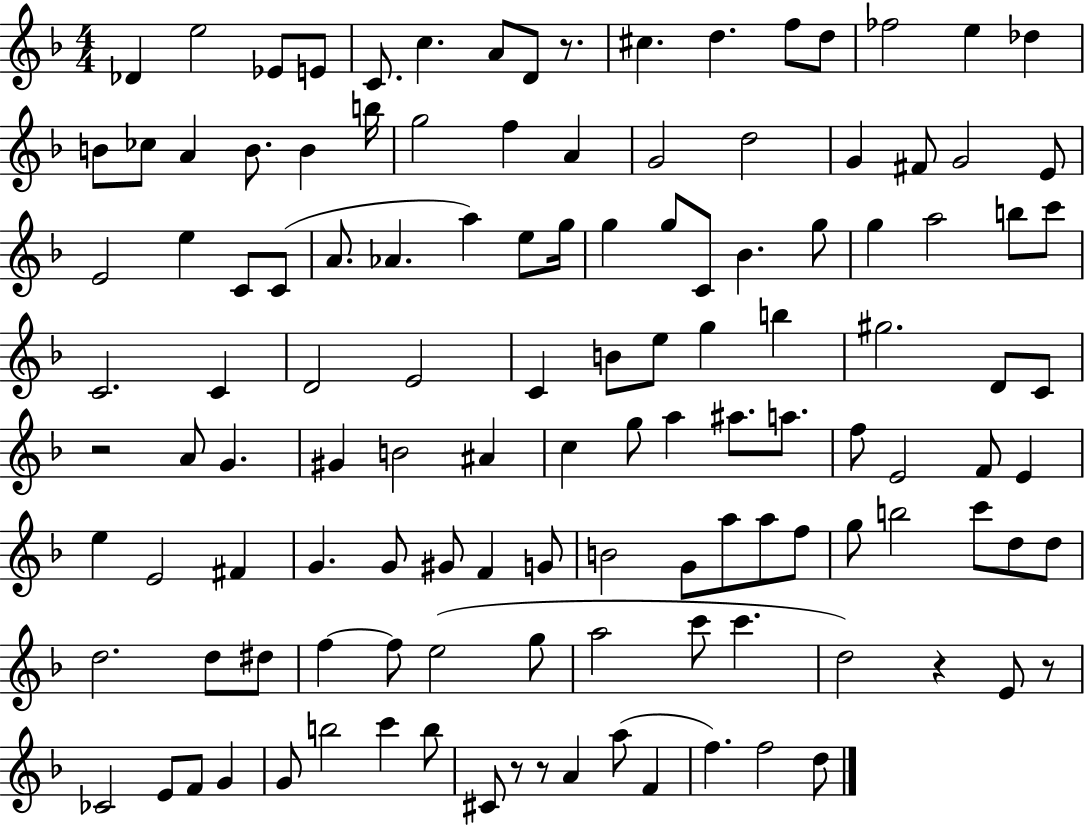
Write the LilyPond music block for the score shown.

{
  \clef treble
  \numericTimeSignature
  \time 4/4
  \key f \major
  des'4 e''2 ees'8 e'8 | c'8. c''4. a'8 d'8 r8. | cis''4. d''4. f''8 d''8 | fes''2 e''4 des''4 | \break b'8 ces''8 a'4 b'8. b'4 b''16 | g''2 f''4 a'4 | g'2 d''2 | g'4 fis'8 g'2 e'8 | \break e'2 e''4 c'8 c'8( | a'8. aes'4. a''4) e''8 g''16 | g''4 g''8 c'8 bes'4. g''8 | g''4 a''2 b''8 c'''8 | \break c'2. c'4 | d'2 e'2 | c'4 b'8 e''8 g''4 b''4 | gis''2. d'8 c'8 | \break r2 a'8 g'4. | gis'4 b'2 ais'4 | c''4 g''8 a''4 ais''8. a''8. | f''8 e'2 f'8 e'4 | \break e''4 e'2 fis'4 | g'4. g'8 gis'8 f'4 g'8 | b'2 g'8 a''8 a''8 f''8 | g''8 b''2 c'''8 d''8 d''8 | \break d''2. d''8 dis''8 | f''4~ f''8 e''2( g''8 | a''2 c'''8 c'''4. | d''2) r4 e'8 r8 | \break ces'2 e'8 f'8 g'4 | g'8 b''2 c'''4 b''8 | cis'8 r8 r8 a'4 a''8( f'4 | f''4.) f''2 d''8 | \break \bar "|."
}